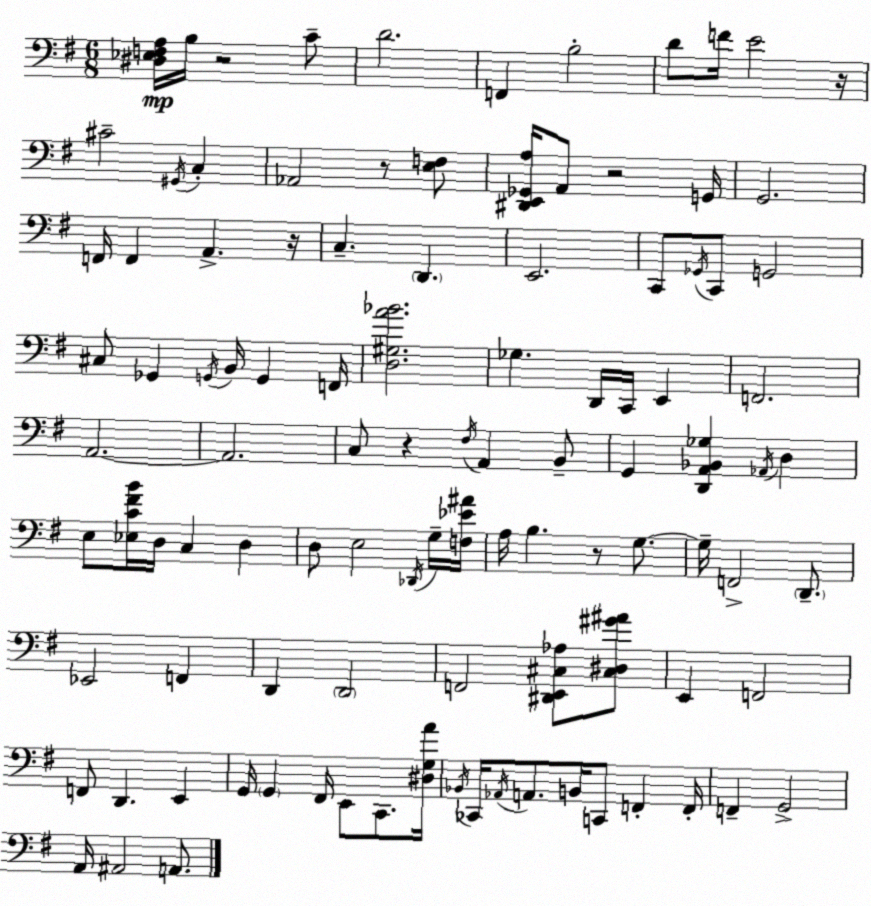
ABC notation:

X:1
T:
M:6/8
L:1/8
K:Em clef=bass
!mp![^D,_E,=F,A,]/2 B,/2 z4 !tenuto!C | D6 | =F,,2 .B,4 | D =F/2 E4 z/2 |
!tenuto!^C4 {/^G,,/2} .=C,2 | _A,,4 z [E,=F,] | [^D,,E,,_G,,A,]/2 A,, z4 =G,,/2 | G,,6 |
=F,,/2 =F,,2 !accent!A,,3 z/2 | !tenuto!C,3 D,,3 | E,,6 | C,, {/_G,,/2} C,, =G,,4 |
^C, _G,,2 {/=G,,/2} B,,/2 =G,,2 =F,,/2 | [D,^G,A_B]6 | _G,3 D,,/2 C,,/2 E,,2 | =F,,6 |
A,,6- | A,,6 | C, z2 {/F,/2} A,,2 !tenuto!B,, | G,,2 [D,,A,,_B,,_G,]2 {/_A,,/2} D,2 |
E, [_E,CFB]/2 D,/2 C,2 D,2 | D, E,4 {/_D,,/2} !tenuto!G,/2 [=F,_E^A]/2 | A,/2 B,3 z G,3/2- | !tenuto!G,/2 !accent!=F,,4 !tenuto!D,,3/2 |
_E,,4 =F,,2 | D,,2 D,,4 | =F,,4 [^D,,E,,^C,_A,] [^C,^D,^G^A] | E,,2 =F,,4 |
=F,, D,,3 E,,2 | G,,/2 G,,2 F,,/2 E,, C,,3/2 [^D,G,A]/2 | {/_B,,/2} _C,,/2 {/_A,,/2} =A,,3/2 =B,,/2 =C,, .=F,,2 .=F,,/2 | !tenuto!=F,,2 !accent!G,,4 |
A,,/2 ^A,,4 =A,,3/2 |]